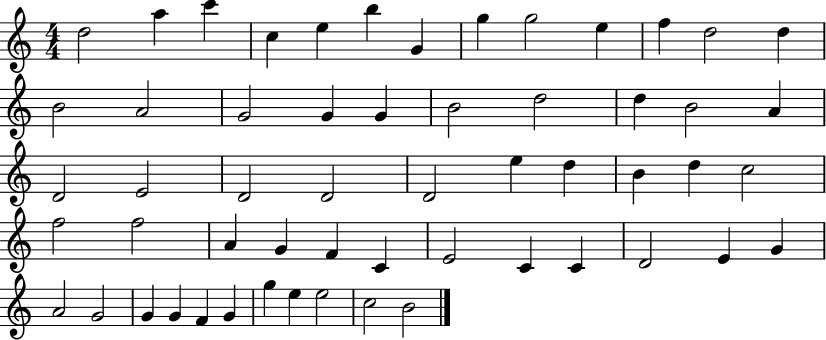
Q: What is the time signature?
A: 4/4